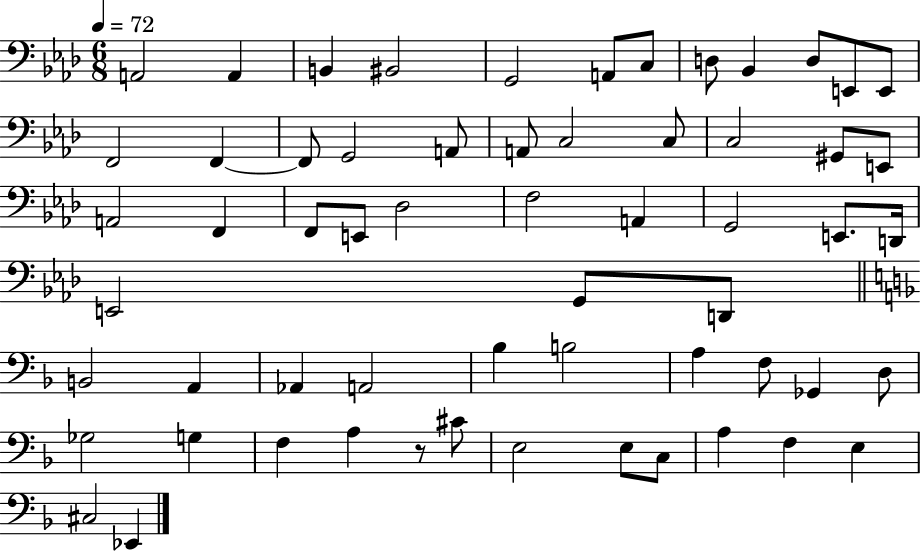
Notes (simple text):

A2/h A2/q B2/q B#2/h G2/h A2/e C3/e D3/e Bb2/q D3/e E2/e E2/e F2/h F2/q F2/e G2/h A2/e A2/e C3/h C3/e C3/h G#2/e E2/e A2/h F2/q F2/e E2/e Db3/h F3/h A2/q G2/h E2/e. D2/s E2/h G2/e D2/e B2/h A2/q Ab2/q A2/h Bb3/q B3/h A3/q F3/e Gb2/q D3/e Gb3/h G3/q F3/q A3/q R/e C#4/e E3/h E3/e C3/e A3/q F3/q E3/q C#3/h Eb2/q